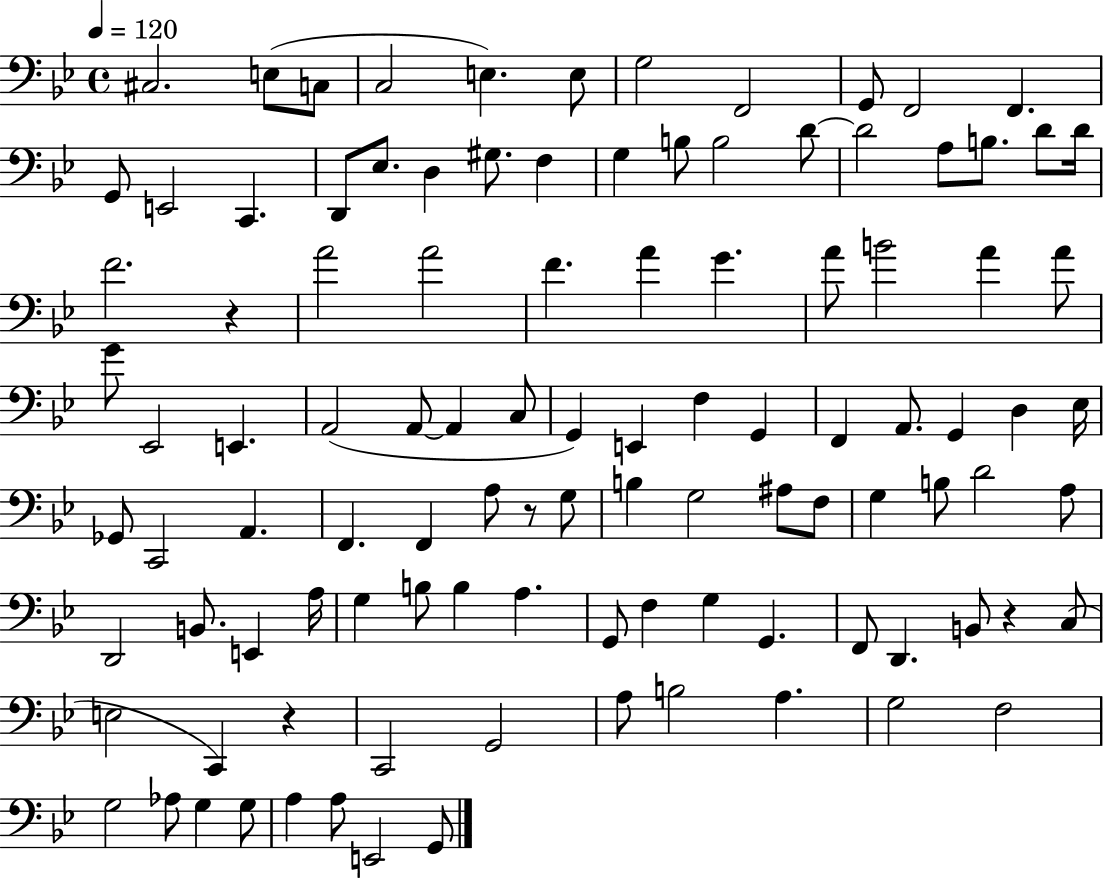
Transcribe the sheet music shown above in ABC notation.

X:1
T:
M:C
L:1/8
Q:1/4=120
K:Bb clef=bass
^C,6 (=E, =C, | C,4 =E,3) =E, | G,4 F,,4 | G,, F,,4 F,,3 |
G,, =E,,4 C,,3 | D,, E,3/2 D,2 ^G,3/2 F,2 | G,2 =B, =B,4 D- | D4 A, =B,3/2 D D/2 |
F6 z2 | A4 A4 | F3 A2 G3 | A =B4 A2 A |
G E,,4 =E,,3 | (A,,4 A,,- A,,2 C, | G,,2) =E,,2 F,2 G,,2 | F,,2 A,,3/2 G,,2 D,2 E,/2 |
_G,, C,,4 A,,3 | F,,3 F,,2 A, z G, | =B,2 G,4 ^A, F, | G,2 =B, D4 A, |
D,,4 =B,,3/2 =E,,2 A,/2 | G,2 =B, =B,2 A,3 | G,, F,2 G,2 G,,3 | F,, D,,3 =B,, z2 (C, |
=E,4 C,,2) z2 | C,,4 G,,4 | A, =B,4 A,3 | G,4 F,4 |
G,4 _A, G,2 G, | A,2 A, =E,,4 G,, |]